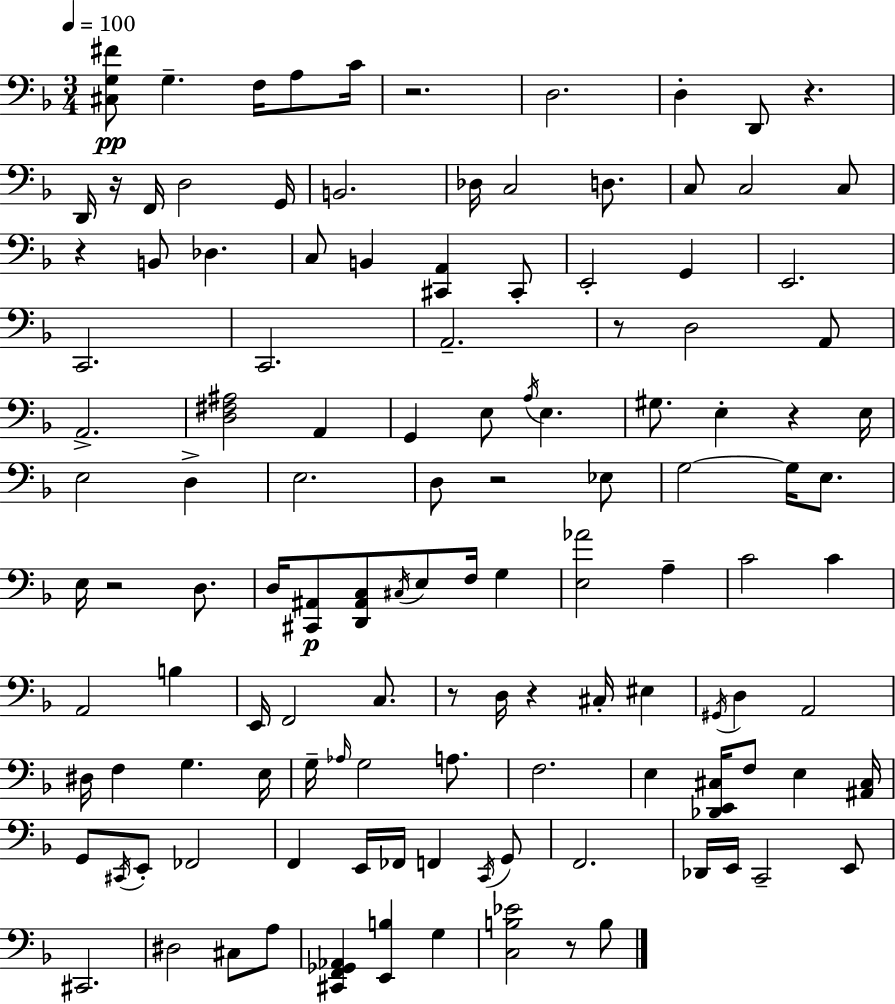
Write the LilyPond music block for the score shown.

{
  \clef bass
  \numericTimeSignature
  \time 3/4
  \key f \major
  \tempo 4 = 100
  <cis g fis'>8\pp g4.-- f16 a8 c'16 | r2. | d2. | d4-. d,8 r4. | \break d,16 r16 f,16 d2 g,16 | b,2. | des16 c2 d8. | c8 c2 c8 | \break r4 b,8 des4. | c8 b,4 <cis, a,>4 cis,8-. | e,2-. g,4 | e,2. | \break c,2. | c,2. | a,2.-- | r8 d2 a,8 | \break a,2.-> | <d fis ais>2 a,4 | g,4 e8 \acciaccatura { a16 } e4. | gis8. e4-. r4 e16 | \break e2 d4-> | e2. | d8 r2 ees8 | g2~ g16 e8. | \break e16 r2 d8. | d16 <cis, ais,>8\p <d, ais, c>8 \acciaccatura { cis16 } e8 f16 g4 | <e aes'>2 a4-- | c'2 c'4 | \break a,2 b4 | e,16 f,2 c8. | r8 d16 r4 cis16-. eis4 | \acciaccatura { gis,16 } d4 a,2 | \break dis16 f4 g4. e16 | g16-- \grace { aes16 } g2 a8. | f2. | e4 <des, e, cis>16 f8 e4 <ais, cis>16 | \break g,8 \acciaccatura { cis,16 } e,8-. fes,2 | f,4 e,16 fes,16 f,4 \acciaccatura { c,16 } g,8 | f,2. | des,16 e,16 c,2-- e,8 | \break cis,2. | dis2 cis8 a8 | <cis, f, ges, aes,>4 <e, b>4 g4 | <c b ees'>2 r8 b8 | \break \bar "|."
}